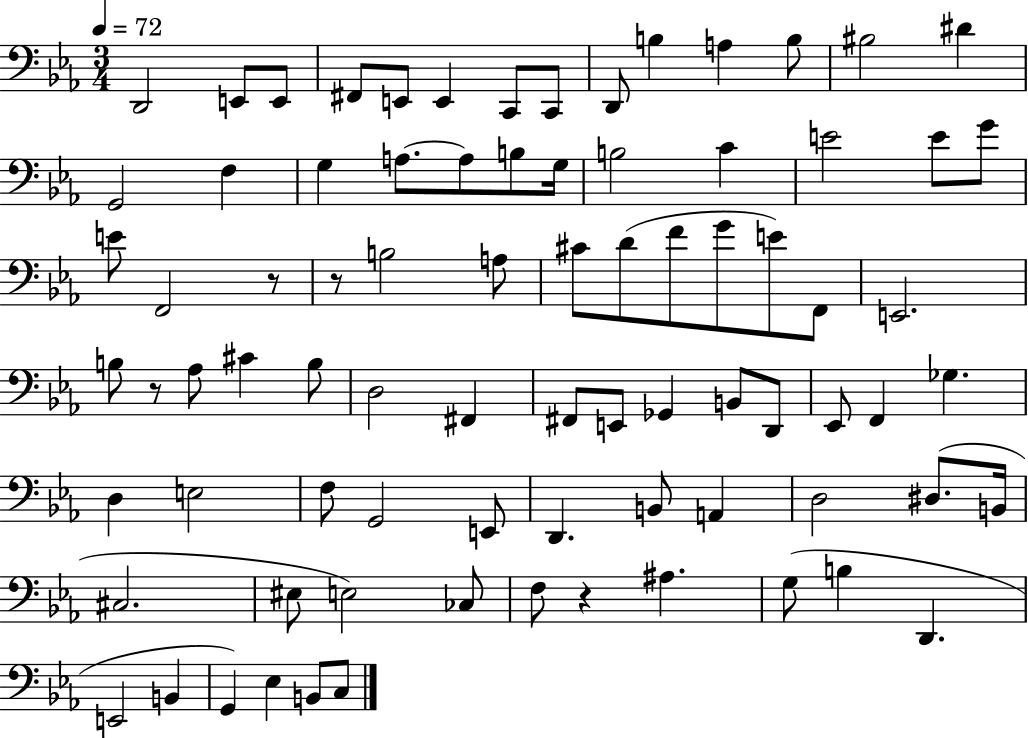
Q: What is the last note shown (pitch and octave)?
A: C3